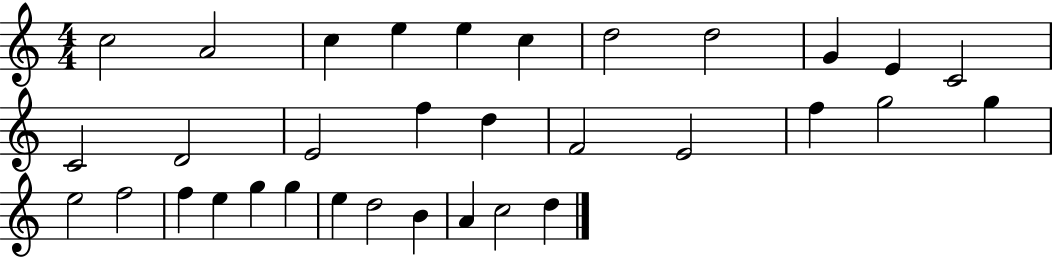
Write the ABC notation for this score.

X:1
T:
M:4/4
L:1/8
K:C
c4 A4 | c2 e2 e2 c2 | d4 d4 | G2 E2 C4 |
C4 D4 | E4 f2 d2 | F4 E4 | f2 g4 g2 |
e4 f4 | f2 e2 g2 g2 | e2 d4 B2 | A2 c4 d2 |]